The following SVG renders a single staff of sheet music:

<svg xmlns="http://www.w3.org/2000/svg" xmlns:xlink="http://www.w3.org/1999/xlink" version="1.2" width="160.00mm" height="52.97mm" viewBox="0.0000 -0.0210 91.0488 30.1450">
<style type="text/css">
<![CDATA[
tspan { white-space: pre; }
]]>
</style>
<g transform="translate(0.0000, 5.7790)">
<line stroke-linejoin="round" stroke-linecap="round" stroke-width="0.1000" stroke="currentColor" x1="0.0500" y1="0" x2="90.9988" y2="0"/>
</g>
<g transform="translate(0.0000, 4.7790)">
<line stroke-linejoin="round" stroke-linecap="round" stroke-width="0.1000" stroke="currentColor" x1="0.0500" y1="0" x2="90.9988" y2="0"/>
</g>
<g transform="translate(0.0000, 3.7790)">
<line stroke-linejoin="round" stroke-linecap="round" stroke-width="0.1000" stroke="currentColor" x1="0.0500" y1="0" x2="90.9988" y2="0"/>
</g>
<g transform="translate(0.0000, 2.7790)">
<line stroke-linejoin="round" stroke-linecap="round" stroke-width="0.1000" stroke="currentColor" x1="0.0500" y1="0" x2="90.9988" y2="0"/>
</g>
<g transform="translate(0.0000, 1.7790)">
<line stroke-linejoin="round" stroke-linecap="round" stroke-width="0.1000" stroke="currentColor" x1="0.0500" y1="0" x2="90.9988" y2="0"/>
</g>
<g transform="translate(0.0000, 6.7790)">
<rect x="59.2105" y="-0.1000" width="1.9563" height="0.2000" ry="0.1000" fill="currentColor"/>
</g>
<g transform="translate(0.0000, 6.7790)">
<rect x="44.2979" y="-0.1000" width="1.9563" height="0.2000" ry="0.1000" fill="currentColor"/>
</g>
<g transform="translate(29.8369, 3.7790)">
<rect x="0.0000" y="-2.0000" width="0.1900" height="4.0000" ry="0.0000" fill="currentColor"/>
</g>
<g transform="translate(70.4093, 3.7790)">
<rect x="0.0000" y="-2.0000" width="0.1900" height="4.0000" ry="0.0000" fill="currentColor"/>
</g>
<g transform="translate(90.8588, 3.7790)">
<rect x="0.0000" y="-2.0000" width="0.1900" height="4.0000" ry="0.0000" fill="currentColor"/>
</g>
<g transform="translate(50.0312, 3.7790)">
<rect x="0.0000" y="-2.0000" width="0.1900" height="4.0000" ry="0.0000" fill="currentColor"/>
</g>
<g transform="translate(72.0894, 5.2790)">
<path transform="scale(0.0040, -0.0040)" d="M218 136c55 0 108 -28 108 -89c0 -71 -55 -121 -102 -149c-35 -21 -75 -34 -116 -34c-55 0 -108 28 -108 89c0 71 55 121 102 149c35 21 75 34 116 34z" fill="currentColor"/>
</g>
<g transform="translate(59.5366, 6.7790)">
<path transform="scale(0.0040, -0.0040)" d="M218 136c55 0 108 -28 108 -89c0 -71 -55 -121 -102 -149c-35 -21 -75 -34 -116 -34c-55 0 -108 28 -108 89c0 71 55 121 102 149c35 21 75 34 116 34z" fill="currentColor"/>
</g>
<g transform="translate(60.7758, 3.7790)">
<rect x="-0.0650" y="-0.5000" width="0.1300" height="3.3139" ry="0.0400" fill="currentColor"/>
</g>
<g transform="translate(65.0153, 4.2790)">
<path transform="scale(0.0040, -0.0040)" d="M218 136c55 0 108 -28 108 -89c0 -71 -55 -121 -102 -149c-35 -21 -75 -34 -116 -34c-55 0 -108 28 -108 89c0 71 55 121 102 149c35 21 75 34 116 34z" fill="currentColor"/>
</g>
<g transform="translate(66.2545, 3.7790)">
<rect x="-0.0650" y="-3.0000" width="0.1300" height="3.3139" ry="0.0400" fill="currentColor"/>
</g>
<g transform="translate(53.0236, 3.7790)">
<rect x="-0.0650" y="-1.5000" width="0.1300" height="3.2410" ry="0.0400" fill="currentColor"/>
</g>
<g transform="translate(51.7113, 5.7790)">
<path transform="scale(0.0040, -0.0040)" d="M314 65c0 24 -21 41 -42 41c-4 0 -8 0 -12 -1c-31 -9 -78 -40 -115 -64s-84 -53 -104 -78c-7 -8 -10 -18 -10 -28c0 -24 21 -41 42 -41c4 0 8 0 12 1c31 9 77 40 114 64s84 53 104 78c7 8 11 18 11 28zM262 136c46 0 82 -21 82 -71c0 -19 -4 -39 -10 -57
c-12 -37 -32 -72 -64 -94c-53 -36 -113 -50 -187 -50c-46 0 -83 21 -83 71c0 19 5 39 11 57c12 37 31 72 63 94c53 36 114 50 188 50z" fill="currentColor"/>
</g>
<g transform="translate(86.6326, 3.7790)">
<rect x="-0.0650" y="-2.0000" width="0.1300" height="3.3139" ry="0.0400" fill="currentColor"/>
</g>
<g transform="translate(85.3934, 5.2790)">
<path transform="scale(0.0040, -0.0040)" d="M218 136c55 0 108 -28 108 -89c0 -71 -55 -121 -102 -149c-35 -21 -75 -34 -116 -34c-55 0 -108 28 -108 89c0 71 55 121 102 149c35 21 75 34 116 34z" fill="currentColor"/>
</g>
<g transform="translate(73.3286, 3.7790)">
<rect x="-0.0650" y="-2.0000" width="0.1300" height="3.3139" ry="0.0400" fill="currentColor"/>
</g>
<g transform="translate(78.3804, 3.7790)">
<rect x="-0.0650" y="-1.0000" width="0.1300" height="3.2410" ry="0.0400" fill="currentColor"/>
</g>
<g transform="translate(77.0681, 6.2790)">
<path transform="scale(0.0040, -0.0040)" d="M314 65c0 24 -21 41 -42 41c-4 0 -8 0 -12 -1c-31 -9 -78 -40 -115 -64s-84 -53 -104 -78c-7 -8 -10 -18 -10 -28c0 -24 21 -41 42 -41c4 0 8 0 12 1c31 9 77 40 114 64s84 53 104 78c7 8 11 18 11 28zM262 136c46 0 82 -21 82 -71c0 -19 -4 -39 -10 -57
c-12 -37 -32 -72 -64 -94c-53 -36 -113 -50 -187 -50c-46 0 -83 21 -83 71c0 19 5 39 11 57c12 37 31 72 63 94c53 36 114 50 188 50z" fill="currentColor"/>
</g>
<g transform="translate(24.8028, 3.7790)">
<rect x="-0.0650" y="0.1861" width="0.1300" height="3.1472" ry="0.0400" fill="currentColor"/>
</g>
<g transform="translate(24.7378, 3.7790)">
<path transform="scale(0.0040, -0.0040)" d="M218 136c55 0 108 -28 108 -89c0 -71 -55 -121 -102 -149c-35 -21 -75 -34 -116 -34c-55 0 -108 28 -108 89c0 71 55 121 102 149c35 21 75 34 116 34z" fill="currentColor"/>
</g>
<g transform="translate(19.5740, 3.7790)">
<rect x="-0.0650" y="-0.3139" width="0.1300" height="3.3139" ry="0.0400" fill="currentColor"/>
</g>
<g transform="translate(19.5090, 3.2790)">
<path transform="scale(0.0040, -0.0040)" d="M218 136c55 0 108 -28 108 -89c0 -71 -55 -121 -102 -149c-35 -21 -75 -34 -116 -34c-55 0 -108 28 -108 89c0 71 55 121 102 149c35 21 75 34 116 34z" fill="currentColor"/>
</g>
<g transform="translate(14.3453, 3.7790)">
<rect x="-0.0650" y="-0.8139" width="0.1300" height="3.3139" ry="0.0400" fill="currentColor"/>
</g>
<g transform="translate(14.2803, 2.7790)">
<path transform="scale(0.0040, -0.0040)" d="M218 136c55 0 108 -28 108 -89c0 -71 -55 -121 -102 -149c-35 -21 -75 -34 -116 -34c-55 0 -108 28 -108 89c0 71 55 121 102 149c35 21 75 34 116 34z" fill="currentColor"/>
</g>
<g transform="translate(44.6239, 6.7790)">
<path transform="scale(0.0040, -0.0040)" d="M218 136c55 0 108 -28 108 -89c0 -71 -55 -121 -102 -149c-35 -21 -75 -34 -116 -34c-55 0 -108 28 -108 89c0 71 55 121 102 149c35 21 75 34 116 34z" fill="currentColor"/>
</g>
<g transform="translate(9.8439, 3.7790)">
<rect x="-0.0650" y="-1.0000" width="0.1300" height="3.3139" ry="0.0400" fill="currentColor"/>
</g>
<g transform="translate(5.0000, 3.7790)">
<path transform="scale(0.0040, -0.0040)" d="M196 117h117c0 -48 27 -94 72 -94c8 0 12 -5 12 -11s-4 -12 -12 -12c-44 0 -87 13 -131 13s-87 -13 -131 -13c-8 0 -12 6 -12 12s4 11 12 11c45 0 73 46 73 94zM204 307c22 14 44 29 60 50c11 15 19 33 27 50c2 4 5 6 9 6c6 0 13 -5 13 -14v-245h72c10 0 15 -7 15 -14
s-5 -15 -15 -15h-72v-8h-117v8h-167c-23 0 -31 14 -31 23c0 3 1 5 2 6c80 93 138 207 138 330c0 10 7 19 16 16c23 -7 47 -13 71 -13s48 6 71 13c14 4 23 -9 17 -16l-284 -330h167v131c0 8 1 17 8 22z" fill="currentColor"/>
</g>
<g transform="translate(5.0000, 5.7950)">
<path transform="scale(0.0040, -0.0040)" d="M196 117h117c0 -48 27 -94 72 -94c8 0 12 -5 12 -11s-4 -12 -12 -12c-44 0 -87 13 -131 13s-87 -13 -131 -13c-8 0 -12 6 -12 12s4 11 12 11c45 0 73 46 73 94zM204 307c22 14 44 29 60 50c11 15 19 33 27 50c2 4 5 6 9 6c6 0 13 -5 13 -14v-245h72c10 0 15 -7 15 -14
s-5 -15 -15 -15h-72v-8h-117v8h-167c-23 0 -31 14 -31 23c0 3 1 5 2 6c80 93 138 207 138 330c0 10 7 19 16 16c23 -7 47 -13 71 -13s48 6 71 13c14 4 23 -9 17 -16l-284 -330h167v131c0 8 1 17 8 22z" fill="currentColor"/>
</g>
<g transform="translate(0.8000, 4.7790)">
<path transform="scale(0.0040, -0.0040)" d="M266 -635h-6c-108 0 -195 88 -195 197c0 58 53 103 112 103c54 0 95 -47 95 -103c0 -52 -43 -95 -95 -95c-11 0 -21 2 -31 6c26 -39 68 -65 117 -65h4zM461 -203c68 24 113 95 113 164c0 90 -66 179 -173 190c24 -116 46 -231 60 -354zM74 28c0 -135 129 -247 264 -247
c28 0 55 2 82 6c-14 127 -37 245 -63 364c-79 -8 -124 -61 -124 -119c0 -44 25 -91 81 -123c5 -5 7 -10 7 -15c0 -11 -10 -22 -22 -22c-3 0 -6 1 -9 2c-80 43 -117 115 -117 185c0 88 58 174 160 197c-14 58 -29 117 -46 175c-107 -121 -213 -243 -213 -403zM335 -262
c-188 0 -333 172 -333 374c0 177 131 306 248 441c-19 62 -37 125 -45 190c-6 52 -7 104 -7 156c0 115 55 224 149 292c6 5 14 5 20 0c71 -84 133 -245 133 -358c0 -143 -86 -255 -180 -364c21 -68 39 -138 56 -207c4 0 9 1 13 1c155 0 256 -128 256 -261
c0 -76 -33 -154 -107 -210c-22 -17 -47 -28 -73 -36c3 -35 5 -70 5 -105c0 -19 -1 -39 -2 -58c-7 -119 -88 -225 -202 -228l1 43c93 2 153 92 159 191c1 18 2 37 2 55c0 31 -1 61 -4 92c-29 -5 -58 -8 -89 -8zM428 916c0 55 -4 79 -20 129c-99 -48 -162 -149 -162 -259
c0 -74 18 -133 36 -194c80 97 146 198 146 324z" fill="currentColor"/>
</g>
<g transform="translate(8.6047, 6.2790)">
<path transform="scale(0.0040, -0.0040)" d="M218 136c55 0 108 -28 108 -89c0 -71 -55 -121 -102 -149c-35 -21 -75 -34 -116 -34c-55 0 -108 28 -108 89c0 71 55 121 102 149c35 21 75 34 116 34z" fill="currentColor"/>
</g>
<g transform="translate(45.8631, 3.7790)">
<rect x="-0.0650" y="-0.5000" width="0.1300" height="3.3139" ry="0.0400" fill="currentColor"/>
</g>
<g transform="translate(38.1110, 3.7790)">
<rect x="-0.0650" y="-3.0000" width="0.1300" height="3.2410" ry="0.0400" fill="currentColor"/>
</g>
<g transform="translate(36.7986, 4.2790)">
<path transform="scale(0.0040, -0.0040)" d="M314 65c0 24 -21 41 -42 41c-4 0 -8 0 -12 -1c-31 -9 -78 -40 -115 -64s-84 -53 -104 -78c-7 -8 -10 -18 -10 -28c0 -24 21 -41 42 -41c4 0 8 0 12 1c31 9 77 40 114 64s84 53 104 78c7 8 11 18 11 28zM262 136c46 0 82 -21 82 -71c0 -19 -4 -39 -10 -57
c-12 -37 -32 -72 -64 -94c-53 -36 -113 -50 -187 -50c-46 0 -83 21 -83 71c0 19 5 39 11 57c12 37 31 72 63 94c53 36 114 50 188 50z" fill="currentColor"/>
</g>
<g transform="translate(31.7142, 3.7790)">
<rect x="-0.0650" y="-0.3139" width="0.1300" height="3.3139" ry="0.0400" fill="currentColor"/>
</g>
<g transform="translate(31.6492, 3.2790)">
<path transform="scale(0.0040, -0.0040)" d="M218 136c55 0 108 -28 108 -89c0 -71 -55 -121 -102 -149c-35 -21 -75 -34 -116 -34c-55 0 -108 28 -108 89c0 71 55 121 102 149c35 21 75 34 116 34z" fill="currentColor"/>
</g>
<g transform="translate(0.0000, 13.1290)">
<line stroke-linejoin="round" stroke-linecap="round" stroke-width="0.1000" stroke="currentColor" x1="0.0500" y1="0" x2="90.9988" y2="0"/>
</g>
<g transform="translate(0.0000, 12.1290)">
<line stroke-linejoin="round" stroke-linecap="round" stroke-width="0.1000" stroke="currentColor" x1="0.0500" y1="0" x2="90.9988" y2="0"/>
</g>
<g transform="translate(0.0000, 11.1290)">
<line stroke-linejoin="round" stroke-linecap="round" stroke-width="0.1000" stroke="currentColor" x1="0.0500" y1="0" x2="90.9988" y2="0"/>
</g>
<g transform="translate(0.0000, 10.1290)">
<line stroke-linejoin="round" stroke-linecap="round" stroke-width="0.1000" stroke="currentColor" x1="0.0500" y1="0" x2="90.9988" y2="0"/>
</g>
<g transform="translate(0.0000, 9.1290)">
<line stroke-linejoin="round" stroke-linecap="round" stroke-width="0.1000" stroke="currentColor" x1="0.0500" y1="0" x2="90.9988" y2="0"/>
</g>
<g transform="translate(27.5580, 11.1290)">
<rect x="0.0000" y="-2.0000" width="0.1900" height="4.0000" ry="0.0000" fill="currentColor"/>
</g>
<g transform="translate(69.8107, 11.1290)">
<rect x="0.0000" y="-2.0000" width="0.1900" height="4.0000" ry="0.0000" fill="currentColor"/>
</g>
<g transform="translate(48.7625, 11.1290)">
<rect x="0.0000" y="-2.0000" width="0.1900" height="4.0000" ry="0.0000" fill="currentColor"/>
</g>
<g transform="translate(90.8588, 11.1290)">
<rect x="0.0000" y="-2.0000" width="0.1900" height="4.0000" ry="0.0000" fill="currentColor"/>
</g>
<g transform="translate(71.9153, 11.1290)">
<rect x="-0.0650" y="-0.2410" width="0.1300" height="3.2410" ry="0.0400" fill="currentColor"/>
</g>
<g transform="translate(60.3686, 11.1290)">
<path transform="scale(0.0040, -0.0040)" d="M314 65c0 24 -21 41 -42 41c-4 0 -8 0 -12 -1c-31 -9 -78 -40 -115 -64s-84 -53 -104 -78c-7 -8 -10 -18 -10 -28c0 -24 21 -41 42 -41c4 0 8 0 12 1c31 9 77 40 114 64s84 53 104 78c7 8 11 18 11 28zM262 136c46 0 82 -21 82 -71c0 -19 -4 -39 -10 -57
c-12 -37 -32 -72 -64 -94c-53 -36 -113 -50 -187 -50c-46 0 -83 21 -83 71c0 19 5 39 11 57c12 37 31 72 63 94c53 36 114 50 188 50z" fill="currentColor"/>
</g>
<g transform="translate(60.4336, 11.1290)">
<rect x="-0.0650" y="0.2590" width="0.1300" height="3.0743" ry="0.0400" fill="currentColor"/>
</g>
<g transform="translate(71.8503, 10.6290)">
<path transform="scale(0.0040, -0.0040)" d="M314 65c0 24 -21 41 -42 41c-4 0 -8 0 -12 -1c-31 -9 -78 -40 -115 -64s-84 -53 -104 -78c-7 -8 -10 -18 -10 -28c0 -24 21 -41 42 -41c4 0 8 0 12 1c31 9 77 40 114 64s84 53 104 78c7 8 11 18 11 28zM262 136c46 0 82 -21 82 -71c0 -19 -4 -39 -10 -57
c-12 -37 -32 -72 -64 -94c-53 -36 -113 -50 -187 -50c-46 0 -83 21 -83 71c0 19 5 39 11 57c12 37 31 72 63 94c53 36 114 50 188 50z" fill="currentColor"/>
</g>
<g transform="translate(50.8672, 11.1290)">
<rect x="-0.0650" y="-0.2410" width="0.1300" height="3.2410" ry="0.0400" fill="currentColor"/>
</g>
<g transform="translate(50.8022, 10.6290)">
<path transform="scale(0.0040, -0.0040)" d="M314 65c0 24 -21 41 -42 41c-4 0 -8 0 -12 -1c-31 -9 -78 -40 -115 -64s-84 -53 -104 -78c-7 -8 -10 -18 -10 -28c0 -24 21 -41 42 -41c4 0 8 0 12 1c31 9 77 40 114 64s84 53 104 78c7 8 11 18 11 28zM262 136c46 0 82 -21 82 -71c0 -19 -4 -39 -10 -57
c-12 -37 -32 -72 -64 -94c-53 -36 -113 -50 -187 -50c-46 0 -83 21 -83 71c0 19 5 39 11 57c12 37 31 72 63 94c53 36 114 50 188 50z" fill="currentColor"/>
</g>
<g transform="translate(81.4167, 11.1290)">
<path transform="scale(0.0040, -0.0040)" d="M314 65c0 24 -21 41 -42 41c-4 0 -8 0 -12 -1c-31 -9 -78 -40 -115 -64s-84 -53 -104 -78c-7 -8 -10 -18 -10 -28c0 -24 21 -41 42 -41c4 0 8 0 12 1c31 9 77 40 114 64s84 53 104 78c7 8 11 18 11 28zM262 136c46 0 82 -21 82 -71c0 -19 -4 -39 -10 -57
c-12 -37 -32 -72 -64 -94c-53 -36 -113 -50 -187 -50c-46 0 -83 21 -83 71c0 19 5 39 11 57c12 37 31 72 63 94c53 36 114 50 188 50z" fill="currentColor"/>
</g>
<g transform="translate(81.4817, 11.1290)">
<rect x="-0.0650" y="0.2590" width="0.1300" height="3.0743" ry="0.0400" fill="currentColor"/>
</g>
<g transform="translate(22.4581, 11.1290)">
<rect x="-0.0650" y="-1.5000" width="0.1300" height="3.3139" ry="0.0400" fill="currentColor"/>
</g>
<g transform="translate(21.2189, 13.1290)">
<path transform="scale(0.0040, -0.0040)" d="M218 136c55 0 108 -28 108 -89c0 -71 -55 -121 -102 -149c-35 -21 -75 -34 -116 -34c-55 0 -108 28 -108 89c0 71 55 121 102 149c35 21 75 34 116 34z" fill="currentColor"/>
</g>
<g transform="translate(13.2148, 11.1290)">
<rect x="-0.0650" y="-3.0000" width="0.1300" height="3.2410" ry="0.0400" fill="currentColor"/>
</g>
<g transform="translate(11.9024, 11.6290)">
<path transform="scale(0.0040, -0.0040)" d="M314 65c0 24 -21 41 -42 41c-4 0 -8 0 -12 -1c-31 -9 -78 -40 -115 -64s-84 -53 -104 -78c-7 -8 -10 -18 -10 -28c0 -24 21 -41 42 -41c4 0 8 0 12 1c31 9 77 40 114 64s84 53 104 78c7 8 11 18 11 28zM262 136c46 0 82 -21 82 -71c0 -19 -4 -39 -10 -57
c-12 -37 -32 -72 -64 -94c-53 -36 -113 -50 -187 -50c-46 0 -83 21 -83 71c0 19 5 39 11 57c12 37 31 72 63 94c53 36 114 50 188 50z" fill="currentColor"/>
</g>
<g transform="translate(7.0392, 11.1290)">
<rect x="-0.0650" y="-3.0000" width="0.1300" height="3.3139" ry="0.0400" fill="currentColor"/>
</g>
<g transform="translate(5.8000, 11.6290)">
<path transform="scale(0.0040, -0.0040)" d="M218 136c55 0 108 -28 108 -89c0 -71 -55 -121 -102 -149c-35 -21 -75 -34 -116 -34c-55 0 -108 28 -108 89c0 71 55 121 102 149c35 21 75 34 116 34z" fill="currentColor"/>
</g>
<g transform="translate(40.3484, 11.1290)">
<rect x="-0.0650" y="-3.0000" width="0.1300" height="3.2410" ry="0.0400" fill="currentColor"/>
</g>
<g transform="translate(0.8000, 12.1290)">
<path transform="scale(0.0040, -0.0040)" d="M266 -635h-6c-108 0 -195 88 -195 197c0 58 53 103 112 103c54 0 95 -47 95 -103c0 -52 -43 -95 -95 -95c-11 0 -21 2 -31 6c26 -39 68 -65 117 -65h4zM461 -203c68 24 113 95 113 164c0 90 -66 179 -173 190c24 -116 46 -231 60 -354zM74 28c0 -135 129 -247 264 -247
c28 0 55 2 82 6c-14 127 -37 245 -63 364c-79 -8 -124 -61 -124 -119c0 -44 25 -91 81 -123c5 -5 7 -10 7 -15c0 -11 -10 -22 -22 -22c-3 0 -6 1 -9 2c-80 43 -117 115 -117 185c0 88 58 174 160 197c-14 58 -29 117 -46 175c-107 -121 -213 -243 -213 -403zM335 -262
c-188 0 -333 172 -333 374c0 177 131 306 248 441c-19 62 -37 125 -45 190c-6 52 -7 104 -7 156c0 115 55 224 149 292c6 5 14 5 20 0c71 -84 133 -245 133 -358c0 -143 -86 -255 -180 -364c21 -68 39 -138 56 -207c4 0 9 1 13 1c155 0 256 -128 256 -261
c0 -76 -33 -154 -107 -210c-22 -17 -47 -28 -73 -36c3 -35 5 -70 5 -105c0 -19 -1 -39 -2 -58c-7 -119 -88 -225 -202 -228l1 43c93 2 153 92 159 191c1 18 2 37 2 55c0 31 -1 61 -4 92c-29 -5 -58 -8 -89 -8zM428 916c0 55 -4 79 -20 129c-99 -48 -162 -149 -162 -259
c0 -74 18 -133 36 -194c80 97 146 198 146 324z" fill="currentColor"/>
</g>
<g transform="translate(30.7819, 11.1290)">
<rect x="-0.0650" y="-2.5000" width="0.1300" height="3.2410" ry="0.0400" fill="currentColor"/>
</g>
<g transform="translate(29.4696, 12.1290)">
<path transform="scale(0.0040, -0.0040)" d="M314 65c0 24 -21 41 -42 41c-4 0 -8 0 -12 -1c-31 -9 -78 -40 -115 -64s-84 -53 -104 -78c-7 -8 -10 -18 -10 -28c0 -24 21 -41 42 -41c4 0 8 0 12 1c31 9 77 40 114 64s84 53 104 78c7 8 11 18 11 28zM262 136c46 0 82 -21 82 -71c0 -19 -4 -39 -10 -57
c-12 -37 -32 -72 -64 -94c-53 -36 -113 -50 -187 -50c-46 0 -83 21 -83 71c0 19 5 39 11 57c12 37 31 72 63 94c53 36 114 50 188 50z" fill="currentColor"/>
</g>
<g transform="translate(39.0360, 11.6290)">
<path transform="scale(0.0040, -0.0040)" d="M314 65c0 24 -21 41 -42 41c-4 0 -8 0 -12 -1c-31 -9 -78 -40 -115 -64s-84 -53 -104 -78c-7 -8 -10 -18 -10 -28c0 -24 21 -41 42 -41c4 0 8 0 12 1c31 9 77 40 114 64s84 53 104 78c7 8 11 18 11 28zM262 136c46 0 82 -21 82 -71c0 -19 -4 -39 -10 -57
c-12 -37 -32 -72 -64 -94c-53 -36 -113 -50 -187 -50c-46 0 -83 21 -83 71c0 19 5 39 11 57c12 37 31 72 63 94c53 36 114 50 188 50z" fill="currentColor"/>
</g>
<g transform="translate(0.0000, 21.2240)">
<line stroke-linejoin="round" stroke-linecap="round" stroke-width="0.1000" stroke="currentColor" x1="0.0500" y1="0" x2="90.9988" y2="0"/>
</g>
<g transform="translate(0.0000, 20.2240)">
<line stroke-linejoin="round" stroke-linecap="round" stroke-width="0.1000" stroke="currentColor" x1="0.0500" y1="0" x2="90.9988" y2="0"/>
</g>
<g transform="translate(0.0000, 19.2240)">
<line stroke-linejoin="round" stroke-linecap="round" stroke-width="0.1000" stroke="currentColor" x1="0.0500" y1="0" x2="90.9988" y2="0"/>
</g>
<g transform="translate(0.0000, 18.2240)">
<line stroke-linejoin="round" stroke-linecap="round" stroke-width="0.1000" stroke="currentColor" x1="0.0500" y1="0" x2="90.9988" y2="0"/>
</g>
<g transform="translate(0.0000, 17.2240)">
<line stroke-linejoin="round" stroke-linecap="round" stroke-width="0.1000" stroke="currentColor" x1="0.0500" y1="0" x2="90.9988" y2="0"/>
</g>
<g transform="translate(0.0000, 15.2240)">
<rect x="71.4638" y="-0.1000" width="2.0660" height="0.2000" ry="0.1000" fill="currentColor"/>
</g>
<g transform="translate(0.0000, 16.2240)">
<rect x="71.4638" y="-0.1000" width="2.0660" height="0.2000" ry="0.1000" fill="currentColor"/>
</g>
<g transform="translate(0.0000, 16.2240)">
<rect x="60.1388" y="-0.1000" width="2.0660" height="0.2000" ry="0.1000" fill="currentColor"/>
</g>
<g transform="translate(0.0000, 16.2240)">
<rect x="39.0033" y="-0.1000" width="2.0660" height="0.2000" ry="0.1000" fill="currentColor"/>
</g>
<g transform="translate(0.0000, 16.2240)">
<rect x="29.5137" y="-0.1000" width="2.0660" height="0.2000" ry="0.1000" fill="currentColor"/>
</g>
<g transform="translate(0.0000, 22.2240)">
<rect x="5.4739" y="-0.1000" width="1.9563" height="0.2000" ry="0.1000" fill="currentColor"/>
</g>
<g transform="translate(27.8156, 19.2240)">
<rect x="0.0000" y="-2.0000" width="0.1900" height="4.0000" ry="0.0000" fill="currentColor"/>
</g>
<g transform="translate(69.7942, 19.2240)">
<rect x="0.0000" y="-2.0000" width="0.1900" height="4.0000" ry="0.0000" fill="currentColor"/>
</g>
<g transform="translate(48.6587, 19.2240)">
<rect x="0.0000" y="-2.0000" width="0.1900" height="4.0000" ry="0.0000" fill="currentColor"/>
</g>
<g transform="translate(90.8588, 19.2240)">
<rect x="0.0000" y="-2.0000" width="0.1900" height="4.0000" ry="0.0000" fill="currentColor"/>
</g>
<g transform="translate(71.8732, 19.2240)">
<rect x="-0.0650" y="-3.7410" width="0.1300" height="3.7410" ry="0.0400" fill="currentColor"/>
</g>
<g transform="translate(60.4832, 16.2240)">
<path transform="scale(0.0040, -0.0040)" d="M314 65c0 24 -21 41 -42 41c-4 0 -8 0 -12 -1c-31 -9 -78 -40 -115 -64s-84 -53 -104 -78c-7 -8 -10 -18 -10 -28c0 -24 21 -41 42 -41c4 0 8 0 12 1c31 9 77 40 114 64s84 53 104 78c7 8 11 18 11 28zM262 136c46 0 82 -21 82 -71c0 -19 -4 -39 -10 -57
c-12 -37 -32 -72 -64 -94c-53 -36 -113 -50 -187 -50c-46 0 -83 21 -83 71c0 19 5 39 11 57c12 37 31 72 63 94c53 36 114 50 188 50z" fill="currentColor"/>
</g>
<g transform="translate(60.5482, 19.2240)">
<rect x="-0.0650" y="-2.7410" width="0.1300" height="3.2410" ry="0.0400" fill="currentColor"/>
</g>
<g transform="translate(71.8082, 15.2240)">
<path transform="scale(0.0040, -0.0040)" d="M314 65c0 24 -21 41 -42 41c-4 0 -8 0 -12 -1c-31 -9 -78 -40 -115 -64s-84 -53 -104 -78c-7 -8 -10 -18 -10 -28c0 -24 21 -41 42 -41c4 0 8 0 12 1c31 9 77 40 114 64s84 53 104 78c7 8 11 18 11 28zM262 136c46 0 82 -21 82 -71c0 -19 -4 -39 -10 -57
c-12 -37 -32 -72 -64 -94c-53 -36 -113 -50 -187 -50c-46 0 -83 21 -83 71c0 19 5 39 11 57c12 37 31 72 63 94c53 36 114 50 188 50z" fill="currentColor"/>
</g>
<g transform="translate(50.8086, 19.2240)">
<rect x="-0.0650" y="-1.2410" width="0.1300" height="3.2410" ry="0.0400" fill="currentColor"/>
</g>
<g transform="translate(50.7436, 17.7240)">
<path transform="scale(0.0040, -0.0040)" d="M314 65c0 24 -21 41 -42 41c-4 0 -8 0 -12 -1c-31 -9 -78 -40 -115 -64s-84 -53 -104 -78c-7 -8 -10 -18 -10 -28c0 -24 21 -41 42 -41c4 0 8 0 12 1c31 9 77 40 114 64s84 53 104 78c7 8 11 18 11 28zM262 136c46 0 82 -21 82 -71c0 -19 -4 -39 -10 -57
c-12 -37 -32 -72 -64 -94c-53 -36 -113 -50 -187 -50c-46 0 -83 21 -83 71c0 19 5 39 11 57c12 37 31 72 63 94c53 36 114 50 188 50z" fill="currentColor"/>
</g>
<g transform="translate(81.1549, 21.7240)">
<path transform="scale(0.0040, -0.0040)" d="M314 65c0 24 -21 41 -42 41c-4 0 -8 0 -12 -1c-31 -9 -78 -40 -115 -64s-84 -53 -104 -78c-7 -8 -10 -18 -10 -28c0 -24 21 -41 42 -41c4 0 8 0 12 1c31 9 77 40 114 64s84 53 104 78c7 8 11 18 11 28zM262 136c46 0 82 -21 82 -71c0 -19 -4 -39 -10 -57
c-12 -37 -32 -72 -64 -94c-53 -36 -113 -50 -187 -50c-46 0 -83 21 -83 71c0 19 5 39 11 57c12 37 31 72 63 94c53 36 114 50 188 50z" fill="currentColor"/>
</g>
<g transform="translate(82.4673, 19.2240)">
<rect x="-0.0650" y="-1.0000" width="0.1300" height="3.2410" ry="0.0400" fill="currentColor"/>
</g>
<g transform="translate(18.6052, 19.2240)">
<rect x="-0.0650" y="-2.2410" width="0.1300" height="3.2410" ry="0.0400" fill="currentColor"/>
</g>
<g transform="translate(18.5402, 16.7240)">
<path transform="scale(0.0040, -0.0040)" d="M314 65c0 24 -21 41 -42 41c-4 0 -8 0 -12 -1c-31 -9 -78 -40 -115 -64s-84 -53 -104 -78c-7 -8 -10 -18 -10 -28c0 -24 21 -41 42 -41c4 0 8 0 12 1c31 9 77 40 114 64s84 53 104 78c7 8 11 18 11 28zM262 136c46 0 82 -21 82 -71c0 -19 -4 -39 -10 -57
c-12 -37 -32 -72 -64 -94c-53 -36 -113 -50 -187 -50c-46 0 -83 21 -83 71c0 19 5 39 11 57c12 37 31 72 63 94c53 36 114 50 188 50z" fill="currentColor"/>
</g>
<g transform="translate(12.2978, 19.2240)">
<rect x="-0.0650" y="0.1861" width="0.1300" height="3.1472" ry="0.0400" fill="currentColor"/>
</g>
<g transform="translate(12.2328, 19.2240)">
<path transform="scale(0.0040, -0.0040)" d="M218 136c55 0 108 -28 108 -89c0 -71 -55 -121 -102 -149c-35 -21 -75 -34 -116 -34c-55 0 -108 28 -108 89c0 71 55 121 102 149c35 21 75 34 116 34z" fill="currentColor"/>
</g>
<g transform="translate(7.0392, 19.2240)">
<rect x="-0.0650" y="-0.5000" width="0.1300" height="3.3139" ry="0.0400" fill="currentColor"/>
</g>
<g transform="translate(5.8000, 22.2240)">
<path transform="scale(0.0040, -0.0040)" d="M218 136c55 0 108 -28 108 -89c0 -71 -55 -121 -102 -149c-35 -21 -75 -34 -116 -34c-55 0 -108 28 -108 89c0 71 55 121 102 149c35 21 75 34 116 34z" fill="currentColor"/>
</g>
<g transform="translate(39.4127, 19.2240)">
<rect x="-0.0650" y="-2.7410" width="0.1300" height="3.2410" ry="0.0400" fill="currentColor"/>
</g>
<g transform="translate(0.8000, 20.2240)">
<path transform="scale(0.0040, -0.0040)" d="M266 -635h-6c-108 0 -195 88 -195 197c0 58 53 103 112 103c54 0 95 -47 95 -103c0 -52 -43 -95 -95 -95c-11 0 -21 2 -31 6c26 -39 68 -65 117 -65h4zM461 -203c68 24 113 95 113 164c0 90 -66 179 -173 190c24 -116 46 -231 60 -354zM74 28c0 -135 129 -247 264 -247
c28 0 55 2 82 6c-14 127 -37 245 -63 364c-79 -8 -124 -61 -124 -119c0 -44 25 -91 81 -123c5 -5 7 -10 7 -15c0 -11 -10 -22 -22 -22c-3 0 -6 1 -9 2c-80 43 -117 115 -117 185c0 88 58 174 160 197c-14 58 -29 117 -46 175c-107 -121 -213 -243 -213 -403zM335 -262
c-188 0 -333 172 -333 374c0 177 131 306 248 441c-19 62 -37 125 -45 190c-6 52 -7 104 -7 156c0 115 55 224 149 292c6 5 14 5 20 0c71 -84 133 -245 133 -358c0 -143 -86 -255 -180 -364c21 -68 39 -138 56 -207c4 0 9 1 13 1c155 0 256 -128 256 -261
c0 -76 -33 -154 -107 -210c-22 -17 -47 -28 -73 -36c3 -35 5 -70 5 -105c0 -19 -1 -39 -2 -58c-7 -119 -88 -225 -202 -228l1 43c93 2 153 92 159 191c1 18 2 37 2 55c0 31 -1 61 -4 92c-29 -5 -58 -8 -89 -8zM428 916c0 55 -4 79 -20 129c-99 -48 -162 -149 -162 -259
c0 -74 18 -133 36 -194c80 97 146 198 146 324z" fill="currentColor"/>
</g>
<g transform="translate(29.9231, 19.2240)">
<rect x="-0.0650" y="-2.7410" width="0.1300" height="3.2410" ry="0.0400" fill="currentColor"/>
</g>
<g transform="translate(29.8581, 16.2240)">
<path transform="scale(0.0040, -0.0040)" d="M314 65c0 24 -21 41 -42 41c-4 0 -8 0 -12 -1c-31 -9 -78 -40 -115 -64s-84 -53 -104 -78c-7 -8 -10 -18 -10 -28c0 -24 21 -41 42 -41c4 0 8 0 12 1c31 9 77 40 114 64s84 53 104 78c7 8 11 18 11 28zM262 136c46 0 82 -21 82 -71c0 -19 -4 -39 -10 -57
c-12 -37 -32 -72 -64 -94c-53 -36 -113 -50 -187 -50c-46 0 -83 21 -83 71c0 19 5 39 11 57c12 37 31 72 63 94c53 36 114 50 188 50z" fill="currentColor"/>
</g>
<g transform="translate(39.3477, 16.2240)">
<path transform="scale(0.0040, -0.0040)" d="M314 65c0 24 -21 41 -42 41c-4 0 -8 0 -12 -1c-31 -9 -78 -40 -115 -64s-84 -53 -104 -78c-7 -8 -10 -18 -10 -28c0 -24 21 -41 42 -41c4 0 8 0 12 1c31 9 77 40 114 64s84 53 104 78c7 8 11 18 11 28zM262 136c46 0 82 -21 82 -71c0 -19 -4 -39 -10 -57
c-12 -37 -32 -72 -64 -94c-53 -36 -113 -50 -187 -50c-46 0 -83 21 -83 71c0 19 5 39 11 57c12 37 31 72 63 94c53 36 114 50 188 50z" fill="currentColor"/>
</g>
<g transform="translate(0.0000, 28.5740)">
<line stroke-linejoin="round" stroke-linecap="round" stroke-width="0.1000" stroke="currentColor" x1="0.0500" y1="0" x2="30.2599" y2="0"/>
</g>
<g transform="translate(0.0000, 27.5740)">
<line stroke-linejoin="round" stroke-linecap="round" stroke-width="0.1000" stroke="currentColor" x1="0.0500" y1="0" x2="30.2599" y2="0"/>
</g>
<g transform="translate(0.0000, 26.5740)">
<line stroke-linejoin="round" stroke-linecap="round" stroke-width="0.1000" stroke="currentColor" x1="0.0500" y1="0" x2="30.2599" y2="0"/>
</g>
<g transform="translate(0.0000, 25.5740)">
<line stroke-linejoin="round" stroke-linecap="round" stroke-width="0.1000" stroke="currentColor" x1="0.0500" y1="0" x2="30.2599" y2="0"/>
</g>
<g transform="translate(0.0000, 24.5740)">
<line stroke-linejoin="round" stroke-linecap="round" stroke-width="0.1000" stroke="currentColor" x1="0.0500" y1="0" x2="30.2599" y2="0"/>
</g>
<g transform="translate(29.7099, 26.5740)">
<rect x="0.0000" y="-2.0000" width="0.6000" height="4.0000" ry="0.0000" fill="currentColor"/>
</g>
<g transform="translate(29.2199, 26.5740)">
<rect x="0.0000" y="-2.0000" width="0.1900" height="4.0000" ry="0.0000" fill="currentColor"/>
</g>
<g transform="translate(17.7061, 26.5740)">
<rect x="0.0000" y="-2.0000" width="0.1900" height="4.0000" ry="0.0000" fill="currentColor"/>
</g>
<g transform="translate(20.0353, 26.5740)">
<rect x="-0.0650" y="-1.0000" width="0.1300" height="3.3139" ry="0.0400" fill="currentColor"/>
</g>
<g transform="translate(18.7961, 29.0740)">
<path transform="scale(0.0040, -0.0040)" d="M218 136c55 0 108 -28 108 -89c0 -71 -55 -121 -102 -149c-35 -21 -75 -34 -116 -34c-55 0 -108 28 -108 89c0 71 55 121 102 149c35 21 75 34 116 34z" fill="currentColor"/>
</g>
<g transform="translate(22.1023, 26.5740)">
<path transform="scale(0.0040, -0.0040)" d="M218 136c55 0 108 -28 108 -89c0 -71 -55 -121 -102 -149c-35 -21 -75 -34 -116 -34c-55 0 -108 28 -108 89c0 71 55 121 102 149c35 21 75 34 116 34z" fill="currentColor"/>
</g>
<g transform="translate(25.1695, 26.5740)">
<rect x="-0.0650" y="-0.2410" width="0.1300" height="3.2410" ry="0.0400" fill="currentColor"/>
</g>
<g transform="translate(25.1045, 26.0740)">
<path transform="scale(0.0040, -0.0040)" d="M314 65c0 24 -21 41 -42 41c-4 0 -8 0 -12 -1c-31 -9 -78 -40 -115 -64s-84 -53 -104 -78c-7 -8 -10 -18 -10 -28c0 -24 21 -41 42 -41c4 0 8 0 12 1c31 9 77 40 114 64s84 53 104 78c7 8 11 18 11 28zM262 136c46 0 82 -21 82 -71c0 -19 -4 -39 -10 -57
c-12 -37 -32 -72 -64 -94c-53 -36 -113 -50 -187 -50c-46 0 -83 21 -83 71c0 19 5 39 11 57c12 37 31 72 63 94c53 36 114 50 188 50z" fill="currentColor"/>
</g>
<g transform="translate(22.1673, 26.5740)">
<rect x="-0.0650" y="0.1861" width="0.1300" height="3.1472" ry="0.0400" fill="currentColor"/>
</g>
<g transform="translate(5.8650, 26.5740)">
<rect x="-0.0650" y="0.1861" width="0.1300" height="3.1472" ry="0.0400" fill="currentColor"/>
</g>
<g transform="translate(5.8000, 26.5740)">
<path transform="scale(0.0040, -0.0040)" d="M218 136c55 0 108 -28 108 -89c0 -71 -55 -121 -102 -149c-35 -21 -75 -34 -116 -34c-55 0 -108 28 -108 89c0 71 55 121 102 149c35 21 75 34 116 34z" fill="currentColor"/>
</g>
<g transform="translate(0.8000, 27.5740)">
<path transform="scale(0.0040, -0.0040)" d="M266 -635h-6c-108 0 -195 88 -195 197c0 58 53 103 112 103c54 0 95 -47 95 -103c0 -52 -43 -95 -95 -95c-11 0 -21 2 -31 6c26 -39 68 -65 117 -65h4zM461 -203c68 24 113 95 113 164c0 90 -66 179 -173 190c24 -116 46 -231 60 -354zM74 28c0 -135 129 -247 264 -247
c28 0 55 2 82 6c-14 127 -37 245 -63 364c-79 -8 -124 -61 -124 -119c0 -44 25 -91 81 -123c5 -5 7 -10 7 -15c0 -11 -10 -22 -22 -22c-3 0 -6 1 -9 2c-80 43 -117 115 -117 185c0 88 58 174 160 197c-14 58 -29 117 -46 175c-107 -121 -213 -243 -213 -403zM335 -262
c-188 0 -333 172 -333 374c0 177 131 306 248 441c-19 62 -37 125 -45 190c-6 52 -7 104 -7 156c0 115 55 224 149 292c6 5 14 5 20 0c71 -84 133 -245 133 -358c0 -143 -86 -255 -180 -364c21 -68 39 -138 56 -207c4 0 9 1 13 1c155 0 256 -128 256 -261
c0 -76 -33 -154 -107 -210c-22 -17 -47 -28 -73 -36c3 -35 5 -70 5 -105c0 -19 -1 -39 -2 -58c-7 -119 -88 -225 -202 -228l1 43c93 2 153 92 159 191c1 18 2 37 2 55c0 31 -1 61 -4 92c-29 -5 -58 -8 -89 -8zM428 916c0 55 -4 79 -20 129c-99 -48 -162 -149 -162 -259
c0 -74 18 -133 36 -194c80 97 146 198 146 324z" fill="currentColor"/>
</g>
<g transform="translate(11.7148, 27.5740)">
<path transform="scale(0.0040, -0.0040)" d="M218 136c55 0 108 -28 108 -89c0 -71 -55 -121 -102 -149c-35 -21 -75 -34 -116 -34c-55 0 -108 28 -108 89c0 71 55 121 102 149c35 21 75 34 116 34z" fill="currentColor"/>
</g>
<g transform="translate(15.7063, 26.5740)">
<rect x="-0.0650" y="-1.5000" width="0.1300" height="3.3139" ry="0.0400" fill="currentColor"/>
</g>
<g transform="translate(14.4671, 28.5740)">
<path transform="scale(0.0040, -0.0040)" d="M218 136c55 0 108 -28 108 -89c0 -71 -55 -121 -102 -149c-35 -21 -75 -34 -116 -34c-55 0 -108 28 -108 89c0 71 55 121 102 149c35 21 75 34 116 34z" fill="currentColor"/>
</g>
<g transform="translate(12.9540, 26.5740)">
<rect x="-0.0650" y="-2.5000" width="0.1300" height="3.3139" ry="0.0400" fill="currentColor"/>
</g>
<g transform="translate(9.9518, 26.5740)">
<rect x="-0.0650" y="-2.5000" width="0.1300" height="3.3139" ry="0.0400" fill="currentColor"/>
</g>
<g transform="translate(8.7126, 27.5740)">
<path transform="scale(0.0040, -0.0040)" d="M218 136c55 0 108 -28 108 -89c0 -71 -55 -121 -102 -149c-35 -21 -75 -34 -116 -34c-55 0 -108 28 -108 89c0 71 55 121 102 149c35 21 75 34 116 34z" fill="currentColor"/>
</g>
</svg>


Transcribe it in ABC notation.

X:1
T:
M:4/4
L:1/8
K:C
D2 d2 c2 B2 | c2 A4 C2 | E4 C2 A2 | F2 D4 F2 |
A2 A4 E2 | G4 A4 | c4 B4 | c4 B4 |
C2 B2 g4 | a4 a4 | e4 a4 | c'4 D4 |
B2 G2 G2 E2 | D2 B2 c4 |]